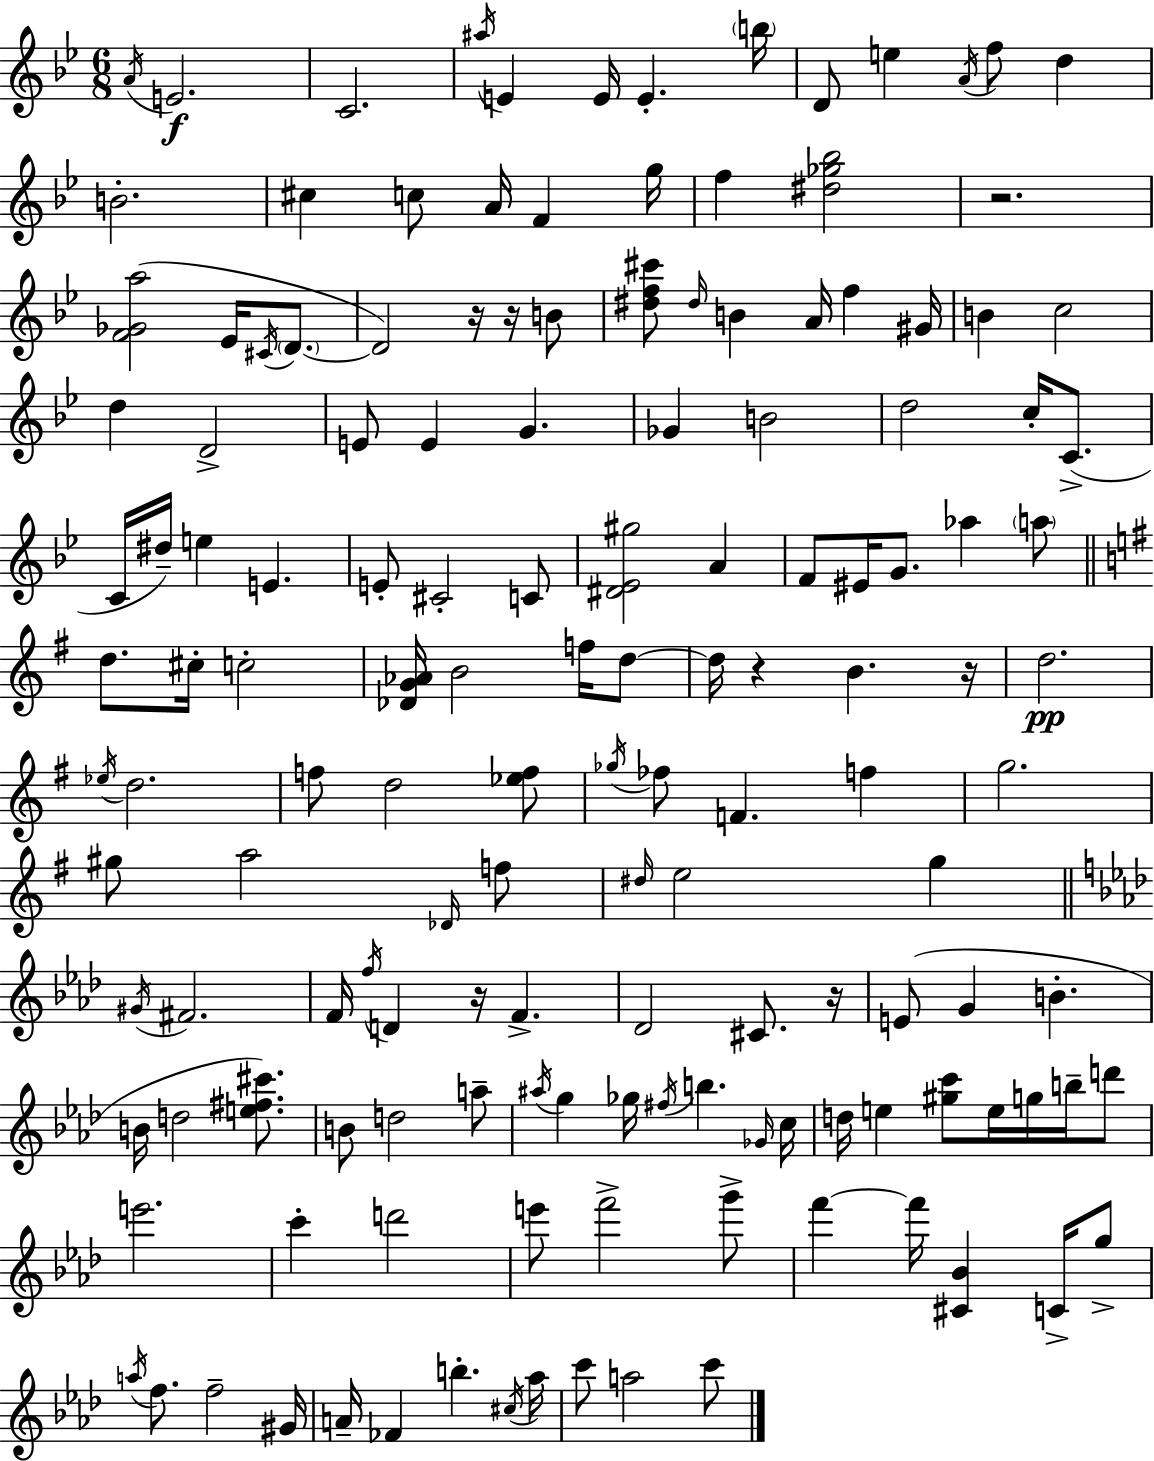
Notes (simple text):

{A4/s} E4/h. C4/h. {A#5/s} E4/q E4/s E4/q. B5/s D4/e E5/q {A4/s} F5/e D5/q B4/h. C#5/q C5/e A4/s F4/q G5/s F5/q [D#5,Gb5,Bb5]/h R/h. [F4,Gb4,A5]/h Eb4/s {C#4/s} D4/e. D4/h R/s R/s B4/e [D#5,F5,C#6]/e {D#5/s} B4/q A4/s F5/q G#4/s B4/q C5/h D5/q D4/h E4/e E4/q G4/q. Gb4/q B4/h D5/h C5/s C4/e. C4/s D#5/s E5/q E4/q. E4/e C#4/h C4/e [D#4,Eb4,G#5]/h A4/q F4/e E#4/s G4/e. Ab5/q A5/e D5/e. C#5/s C5/h [Db4,G4,Ab4]/s B4/h F5/s D5/e D5/s R/q B4/q. R/s D5/h. {Eb5/s} D5/h. F5/e D5/h [Eb5,F5]/e {Gb5/s} Fb5/e F4/q. F5/q G5/h. G#5/e A5/h {Db4/s} F5/e {D#5/s} E5/h G5/q {G#4/s} F#4/h. F4/s {F5/s} D4/q R/s F4/q. Db4/h C#4/e. R/s E4/e G4/q B4/q. B4/s D5/h [E5,F#5,C#6]/e. B4/e D5/h A5/e {A#5/s} G5/q Gb5/s {F#5/s} B5/q. {Gb4/s} C5/s D5/s E5/q [G#5,C6]/e E5/s G5/s B5/s D6/e E6/h. C6/q D6/h E6/e F6/h G6/e F6/q F6/s [C#4,Bb4]/q C4/s G5/e {A5/s} F5/e. F5/h G#4/s A4/s Fb4/q B5/q. {C#5/s} Ab5/s C6/e A5/h C6/e